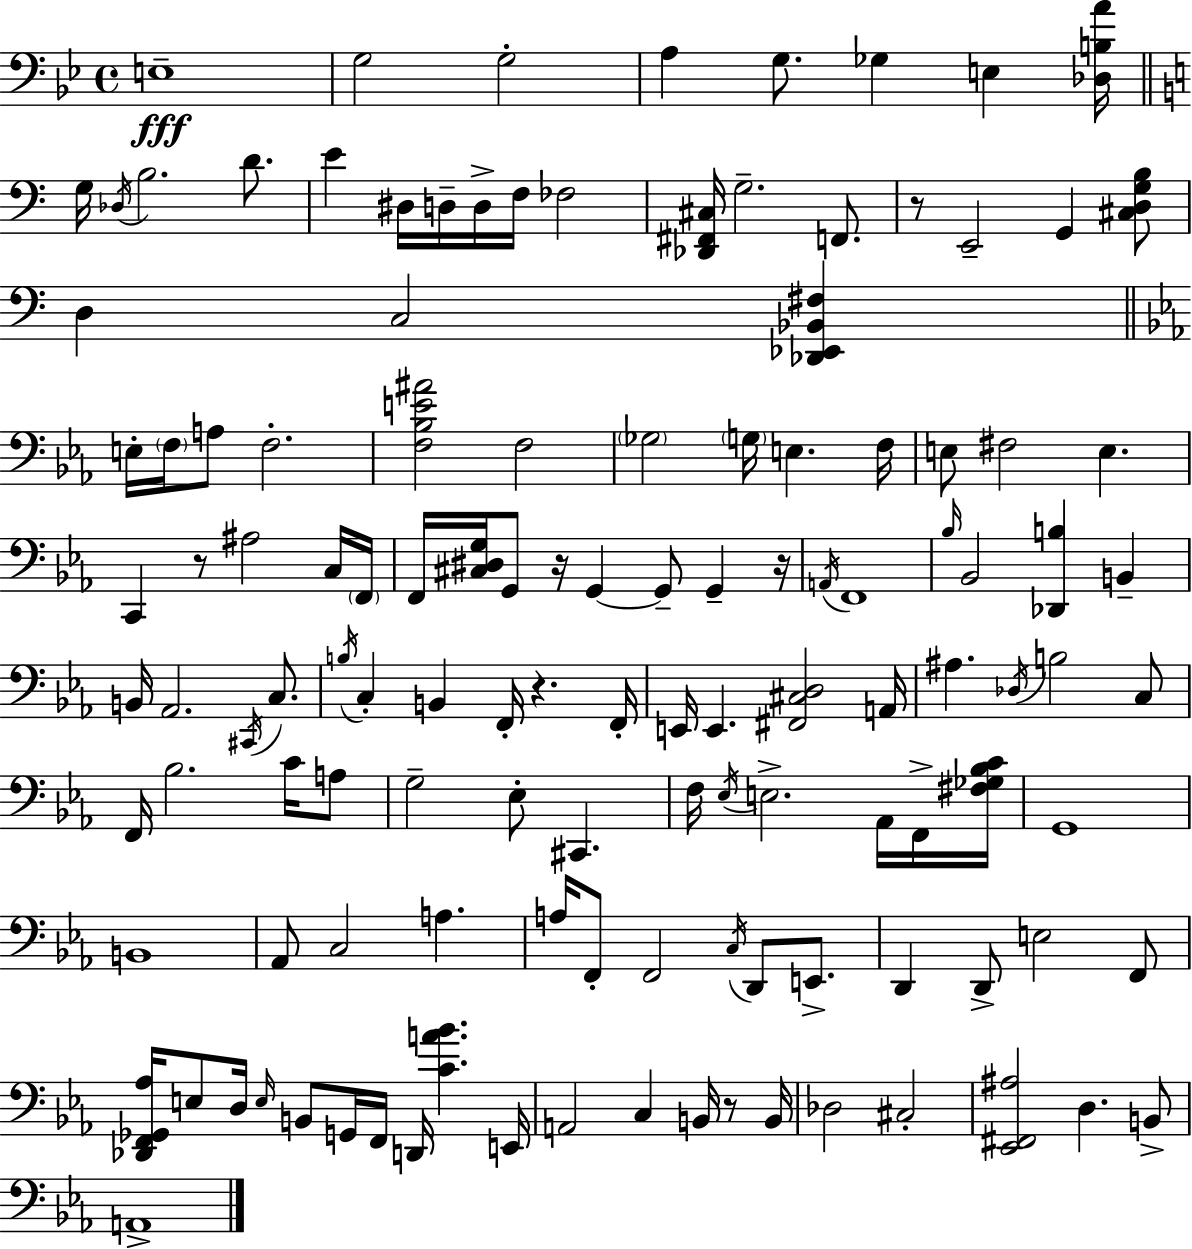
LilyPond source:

{
  \clef bass
  \time 4/4
  \defaultTimeSignature
  \key bes \major
  e1--\fff | g2 g2-. | a4 g8. ges4 e4 <des b a'>16 | \bar "||" \break \key c \major g16 \acciaccatura { des16 } b2. d'8. | e'4 dis16 d16-- d16-> f16 fes2 | <des, fis, cis>16 g2.-- f,8. | r8 e,2-- g,4 <cis d g b>8 | \break d4 c2 <des, ees, bes, fis>4 | \bar "||" \break \key ees \major e16-. \parenthesize f16 a8 f2.-. | <f bes e' ais'>2 f2 | \parenthesize ges2 \parenthesize g16 e4. f16 | e8 fis2 e4. | \break c,4 r8 ais2 c16 \parenthesize f,16 | f,16 <cis dis g>16 g,8 r16 g,4~ g,8-- g,4-- r16 | \acciaccatura { a,16 } f,1 | \grace { bes16 } bes,2 <des, b>4 b,4-- | \break b,16 aes,2. \acciaccatura { cis,16 } c8. | \acciaccatura { b16 } c4-. b,4 f,16-. r4. f,16-. | e,16 e,4. <fis, cis d>2 a,16 | ais4. \acciaccatura { des16 } b2 c8 | \break f,16 bes2. c'16 a8 | g2-- ees8-. cis,4. | f16 \acciaccatura { ees16 } e2.-> aes,16 f,16-> <fis ges bes c'>16 | g,1 | \break b,1 | aes,8 c2 a4. | a16 f,8-. f,2 \acciaccatura { c16 } d,8 e,8.-> | d,4 d,8-> e2 f,8 | \break <des, f, ges, aes>16 e8 d16 \grace { e16 } b,8 g,16 f,16 d,16 <c' a' bes'>4. e,16 | a,2 c4 b,16 r8 b,16 | des2 cis2-. | <ees, fis, ais>2 d4. b,8-> | \break a,1-> | \bar "|."
}